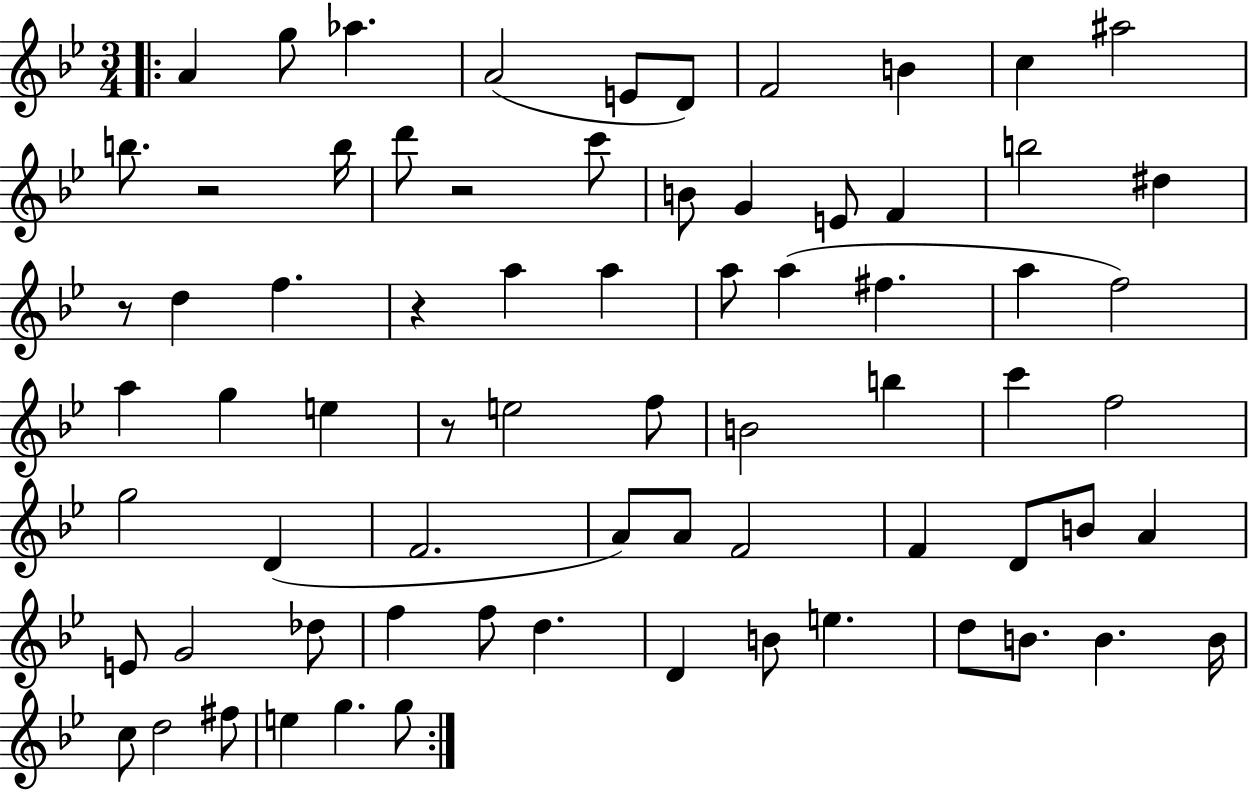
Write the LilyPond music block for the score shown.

{
  \clef treble
  \numericTimeSignature
  \time 3/4
  \key bes \major
  \repeat volta 2 { \bar ".|:" a'4 g''8 aes''4. | a'2( e'8 d'8) | f'2 b'4 | c''4 ais''2 | \break b''8. r2 b''16 | d'''8 r2 c'''8 | b'8 g'4 e'8 f'4 | b''2 dis''4 | \break r8 d''4 f''4. | r4 a''4 a''4 | a''8 a''4( fis''4. | a''4 f''2) | \break a''4 g''4 e''4 | r8 e''2 f''8 | b'2 b''4 | c'''4 f''2 | \break g''2 d'4( | f'2. | a'8) a'8 f'2 | f'4 d'8 b'8 a'4 | \break e'8 g'2 des''8 | f''4 f''8 d''4. | d'4 b'8 e''4. | d''8 b'8. b'4. b'16 | \break c''8 d''2 fis''8 | e''4 g''4. g''8 | }
}